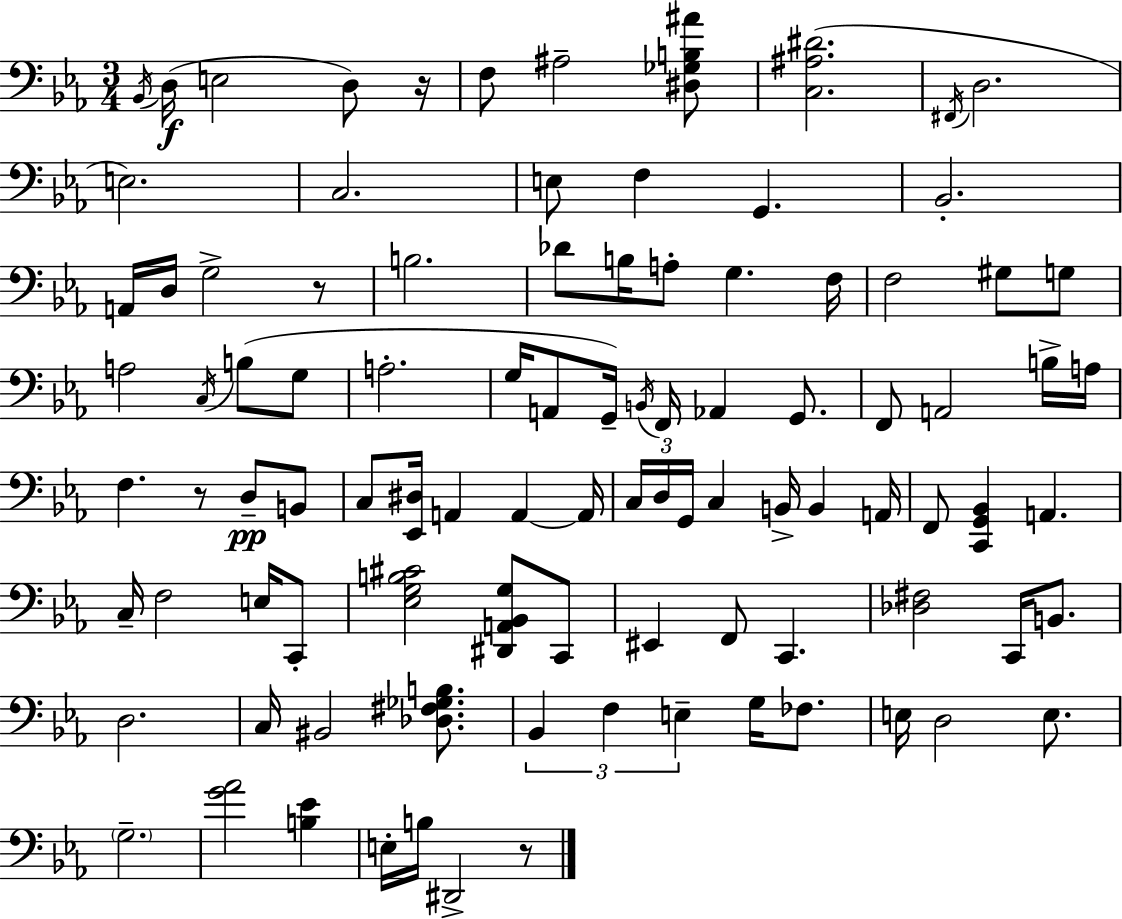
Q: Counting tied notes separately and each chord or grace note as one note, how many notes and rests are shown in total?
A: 97